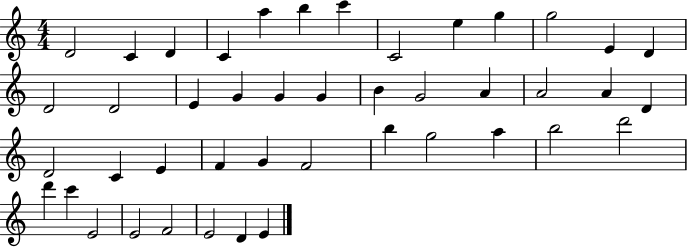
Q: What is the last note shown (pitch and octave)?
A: E4